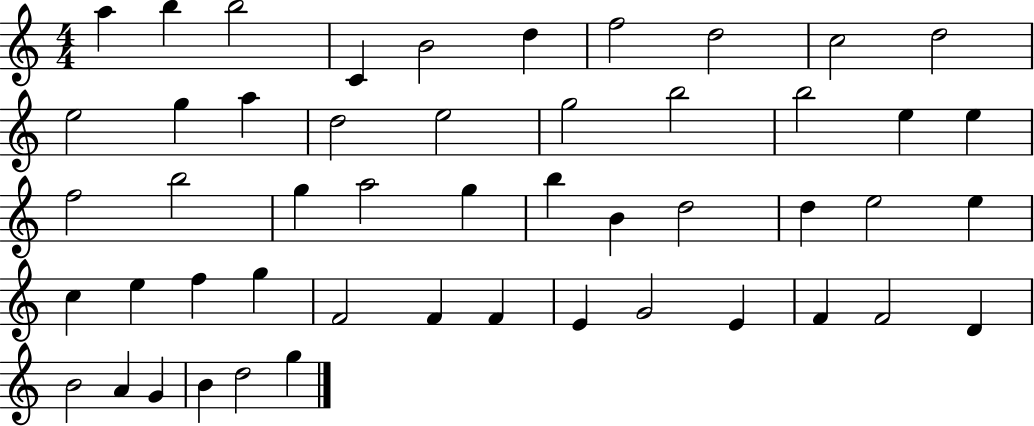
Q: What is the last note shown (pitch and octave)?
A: G5